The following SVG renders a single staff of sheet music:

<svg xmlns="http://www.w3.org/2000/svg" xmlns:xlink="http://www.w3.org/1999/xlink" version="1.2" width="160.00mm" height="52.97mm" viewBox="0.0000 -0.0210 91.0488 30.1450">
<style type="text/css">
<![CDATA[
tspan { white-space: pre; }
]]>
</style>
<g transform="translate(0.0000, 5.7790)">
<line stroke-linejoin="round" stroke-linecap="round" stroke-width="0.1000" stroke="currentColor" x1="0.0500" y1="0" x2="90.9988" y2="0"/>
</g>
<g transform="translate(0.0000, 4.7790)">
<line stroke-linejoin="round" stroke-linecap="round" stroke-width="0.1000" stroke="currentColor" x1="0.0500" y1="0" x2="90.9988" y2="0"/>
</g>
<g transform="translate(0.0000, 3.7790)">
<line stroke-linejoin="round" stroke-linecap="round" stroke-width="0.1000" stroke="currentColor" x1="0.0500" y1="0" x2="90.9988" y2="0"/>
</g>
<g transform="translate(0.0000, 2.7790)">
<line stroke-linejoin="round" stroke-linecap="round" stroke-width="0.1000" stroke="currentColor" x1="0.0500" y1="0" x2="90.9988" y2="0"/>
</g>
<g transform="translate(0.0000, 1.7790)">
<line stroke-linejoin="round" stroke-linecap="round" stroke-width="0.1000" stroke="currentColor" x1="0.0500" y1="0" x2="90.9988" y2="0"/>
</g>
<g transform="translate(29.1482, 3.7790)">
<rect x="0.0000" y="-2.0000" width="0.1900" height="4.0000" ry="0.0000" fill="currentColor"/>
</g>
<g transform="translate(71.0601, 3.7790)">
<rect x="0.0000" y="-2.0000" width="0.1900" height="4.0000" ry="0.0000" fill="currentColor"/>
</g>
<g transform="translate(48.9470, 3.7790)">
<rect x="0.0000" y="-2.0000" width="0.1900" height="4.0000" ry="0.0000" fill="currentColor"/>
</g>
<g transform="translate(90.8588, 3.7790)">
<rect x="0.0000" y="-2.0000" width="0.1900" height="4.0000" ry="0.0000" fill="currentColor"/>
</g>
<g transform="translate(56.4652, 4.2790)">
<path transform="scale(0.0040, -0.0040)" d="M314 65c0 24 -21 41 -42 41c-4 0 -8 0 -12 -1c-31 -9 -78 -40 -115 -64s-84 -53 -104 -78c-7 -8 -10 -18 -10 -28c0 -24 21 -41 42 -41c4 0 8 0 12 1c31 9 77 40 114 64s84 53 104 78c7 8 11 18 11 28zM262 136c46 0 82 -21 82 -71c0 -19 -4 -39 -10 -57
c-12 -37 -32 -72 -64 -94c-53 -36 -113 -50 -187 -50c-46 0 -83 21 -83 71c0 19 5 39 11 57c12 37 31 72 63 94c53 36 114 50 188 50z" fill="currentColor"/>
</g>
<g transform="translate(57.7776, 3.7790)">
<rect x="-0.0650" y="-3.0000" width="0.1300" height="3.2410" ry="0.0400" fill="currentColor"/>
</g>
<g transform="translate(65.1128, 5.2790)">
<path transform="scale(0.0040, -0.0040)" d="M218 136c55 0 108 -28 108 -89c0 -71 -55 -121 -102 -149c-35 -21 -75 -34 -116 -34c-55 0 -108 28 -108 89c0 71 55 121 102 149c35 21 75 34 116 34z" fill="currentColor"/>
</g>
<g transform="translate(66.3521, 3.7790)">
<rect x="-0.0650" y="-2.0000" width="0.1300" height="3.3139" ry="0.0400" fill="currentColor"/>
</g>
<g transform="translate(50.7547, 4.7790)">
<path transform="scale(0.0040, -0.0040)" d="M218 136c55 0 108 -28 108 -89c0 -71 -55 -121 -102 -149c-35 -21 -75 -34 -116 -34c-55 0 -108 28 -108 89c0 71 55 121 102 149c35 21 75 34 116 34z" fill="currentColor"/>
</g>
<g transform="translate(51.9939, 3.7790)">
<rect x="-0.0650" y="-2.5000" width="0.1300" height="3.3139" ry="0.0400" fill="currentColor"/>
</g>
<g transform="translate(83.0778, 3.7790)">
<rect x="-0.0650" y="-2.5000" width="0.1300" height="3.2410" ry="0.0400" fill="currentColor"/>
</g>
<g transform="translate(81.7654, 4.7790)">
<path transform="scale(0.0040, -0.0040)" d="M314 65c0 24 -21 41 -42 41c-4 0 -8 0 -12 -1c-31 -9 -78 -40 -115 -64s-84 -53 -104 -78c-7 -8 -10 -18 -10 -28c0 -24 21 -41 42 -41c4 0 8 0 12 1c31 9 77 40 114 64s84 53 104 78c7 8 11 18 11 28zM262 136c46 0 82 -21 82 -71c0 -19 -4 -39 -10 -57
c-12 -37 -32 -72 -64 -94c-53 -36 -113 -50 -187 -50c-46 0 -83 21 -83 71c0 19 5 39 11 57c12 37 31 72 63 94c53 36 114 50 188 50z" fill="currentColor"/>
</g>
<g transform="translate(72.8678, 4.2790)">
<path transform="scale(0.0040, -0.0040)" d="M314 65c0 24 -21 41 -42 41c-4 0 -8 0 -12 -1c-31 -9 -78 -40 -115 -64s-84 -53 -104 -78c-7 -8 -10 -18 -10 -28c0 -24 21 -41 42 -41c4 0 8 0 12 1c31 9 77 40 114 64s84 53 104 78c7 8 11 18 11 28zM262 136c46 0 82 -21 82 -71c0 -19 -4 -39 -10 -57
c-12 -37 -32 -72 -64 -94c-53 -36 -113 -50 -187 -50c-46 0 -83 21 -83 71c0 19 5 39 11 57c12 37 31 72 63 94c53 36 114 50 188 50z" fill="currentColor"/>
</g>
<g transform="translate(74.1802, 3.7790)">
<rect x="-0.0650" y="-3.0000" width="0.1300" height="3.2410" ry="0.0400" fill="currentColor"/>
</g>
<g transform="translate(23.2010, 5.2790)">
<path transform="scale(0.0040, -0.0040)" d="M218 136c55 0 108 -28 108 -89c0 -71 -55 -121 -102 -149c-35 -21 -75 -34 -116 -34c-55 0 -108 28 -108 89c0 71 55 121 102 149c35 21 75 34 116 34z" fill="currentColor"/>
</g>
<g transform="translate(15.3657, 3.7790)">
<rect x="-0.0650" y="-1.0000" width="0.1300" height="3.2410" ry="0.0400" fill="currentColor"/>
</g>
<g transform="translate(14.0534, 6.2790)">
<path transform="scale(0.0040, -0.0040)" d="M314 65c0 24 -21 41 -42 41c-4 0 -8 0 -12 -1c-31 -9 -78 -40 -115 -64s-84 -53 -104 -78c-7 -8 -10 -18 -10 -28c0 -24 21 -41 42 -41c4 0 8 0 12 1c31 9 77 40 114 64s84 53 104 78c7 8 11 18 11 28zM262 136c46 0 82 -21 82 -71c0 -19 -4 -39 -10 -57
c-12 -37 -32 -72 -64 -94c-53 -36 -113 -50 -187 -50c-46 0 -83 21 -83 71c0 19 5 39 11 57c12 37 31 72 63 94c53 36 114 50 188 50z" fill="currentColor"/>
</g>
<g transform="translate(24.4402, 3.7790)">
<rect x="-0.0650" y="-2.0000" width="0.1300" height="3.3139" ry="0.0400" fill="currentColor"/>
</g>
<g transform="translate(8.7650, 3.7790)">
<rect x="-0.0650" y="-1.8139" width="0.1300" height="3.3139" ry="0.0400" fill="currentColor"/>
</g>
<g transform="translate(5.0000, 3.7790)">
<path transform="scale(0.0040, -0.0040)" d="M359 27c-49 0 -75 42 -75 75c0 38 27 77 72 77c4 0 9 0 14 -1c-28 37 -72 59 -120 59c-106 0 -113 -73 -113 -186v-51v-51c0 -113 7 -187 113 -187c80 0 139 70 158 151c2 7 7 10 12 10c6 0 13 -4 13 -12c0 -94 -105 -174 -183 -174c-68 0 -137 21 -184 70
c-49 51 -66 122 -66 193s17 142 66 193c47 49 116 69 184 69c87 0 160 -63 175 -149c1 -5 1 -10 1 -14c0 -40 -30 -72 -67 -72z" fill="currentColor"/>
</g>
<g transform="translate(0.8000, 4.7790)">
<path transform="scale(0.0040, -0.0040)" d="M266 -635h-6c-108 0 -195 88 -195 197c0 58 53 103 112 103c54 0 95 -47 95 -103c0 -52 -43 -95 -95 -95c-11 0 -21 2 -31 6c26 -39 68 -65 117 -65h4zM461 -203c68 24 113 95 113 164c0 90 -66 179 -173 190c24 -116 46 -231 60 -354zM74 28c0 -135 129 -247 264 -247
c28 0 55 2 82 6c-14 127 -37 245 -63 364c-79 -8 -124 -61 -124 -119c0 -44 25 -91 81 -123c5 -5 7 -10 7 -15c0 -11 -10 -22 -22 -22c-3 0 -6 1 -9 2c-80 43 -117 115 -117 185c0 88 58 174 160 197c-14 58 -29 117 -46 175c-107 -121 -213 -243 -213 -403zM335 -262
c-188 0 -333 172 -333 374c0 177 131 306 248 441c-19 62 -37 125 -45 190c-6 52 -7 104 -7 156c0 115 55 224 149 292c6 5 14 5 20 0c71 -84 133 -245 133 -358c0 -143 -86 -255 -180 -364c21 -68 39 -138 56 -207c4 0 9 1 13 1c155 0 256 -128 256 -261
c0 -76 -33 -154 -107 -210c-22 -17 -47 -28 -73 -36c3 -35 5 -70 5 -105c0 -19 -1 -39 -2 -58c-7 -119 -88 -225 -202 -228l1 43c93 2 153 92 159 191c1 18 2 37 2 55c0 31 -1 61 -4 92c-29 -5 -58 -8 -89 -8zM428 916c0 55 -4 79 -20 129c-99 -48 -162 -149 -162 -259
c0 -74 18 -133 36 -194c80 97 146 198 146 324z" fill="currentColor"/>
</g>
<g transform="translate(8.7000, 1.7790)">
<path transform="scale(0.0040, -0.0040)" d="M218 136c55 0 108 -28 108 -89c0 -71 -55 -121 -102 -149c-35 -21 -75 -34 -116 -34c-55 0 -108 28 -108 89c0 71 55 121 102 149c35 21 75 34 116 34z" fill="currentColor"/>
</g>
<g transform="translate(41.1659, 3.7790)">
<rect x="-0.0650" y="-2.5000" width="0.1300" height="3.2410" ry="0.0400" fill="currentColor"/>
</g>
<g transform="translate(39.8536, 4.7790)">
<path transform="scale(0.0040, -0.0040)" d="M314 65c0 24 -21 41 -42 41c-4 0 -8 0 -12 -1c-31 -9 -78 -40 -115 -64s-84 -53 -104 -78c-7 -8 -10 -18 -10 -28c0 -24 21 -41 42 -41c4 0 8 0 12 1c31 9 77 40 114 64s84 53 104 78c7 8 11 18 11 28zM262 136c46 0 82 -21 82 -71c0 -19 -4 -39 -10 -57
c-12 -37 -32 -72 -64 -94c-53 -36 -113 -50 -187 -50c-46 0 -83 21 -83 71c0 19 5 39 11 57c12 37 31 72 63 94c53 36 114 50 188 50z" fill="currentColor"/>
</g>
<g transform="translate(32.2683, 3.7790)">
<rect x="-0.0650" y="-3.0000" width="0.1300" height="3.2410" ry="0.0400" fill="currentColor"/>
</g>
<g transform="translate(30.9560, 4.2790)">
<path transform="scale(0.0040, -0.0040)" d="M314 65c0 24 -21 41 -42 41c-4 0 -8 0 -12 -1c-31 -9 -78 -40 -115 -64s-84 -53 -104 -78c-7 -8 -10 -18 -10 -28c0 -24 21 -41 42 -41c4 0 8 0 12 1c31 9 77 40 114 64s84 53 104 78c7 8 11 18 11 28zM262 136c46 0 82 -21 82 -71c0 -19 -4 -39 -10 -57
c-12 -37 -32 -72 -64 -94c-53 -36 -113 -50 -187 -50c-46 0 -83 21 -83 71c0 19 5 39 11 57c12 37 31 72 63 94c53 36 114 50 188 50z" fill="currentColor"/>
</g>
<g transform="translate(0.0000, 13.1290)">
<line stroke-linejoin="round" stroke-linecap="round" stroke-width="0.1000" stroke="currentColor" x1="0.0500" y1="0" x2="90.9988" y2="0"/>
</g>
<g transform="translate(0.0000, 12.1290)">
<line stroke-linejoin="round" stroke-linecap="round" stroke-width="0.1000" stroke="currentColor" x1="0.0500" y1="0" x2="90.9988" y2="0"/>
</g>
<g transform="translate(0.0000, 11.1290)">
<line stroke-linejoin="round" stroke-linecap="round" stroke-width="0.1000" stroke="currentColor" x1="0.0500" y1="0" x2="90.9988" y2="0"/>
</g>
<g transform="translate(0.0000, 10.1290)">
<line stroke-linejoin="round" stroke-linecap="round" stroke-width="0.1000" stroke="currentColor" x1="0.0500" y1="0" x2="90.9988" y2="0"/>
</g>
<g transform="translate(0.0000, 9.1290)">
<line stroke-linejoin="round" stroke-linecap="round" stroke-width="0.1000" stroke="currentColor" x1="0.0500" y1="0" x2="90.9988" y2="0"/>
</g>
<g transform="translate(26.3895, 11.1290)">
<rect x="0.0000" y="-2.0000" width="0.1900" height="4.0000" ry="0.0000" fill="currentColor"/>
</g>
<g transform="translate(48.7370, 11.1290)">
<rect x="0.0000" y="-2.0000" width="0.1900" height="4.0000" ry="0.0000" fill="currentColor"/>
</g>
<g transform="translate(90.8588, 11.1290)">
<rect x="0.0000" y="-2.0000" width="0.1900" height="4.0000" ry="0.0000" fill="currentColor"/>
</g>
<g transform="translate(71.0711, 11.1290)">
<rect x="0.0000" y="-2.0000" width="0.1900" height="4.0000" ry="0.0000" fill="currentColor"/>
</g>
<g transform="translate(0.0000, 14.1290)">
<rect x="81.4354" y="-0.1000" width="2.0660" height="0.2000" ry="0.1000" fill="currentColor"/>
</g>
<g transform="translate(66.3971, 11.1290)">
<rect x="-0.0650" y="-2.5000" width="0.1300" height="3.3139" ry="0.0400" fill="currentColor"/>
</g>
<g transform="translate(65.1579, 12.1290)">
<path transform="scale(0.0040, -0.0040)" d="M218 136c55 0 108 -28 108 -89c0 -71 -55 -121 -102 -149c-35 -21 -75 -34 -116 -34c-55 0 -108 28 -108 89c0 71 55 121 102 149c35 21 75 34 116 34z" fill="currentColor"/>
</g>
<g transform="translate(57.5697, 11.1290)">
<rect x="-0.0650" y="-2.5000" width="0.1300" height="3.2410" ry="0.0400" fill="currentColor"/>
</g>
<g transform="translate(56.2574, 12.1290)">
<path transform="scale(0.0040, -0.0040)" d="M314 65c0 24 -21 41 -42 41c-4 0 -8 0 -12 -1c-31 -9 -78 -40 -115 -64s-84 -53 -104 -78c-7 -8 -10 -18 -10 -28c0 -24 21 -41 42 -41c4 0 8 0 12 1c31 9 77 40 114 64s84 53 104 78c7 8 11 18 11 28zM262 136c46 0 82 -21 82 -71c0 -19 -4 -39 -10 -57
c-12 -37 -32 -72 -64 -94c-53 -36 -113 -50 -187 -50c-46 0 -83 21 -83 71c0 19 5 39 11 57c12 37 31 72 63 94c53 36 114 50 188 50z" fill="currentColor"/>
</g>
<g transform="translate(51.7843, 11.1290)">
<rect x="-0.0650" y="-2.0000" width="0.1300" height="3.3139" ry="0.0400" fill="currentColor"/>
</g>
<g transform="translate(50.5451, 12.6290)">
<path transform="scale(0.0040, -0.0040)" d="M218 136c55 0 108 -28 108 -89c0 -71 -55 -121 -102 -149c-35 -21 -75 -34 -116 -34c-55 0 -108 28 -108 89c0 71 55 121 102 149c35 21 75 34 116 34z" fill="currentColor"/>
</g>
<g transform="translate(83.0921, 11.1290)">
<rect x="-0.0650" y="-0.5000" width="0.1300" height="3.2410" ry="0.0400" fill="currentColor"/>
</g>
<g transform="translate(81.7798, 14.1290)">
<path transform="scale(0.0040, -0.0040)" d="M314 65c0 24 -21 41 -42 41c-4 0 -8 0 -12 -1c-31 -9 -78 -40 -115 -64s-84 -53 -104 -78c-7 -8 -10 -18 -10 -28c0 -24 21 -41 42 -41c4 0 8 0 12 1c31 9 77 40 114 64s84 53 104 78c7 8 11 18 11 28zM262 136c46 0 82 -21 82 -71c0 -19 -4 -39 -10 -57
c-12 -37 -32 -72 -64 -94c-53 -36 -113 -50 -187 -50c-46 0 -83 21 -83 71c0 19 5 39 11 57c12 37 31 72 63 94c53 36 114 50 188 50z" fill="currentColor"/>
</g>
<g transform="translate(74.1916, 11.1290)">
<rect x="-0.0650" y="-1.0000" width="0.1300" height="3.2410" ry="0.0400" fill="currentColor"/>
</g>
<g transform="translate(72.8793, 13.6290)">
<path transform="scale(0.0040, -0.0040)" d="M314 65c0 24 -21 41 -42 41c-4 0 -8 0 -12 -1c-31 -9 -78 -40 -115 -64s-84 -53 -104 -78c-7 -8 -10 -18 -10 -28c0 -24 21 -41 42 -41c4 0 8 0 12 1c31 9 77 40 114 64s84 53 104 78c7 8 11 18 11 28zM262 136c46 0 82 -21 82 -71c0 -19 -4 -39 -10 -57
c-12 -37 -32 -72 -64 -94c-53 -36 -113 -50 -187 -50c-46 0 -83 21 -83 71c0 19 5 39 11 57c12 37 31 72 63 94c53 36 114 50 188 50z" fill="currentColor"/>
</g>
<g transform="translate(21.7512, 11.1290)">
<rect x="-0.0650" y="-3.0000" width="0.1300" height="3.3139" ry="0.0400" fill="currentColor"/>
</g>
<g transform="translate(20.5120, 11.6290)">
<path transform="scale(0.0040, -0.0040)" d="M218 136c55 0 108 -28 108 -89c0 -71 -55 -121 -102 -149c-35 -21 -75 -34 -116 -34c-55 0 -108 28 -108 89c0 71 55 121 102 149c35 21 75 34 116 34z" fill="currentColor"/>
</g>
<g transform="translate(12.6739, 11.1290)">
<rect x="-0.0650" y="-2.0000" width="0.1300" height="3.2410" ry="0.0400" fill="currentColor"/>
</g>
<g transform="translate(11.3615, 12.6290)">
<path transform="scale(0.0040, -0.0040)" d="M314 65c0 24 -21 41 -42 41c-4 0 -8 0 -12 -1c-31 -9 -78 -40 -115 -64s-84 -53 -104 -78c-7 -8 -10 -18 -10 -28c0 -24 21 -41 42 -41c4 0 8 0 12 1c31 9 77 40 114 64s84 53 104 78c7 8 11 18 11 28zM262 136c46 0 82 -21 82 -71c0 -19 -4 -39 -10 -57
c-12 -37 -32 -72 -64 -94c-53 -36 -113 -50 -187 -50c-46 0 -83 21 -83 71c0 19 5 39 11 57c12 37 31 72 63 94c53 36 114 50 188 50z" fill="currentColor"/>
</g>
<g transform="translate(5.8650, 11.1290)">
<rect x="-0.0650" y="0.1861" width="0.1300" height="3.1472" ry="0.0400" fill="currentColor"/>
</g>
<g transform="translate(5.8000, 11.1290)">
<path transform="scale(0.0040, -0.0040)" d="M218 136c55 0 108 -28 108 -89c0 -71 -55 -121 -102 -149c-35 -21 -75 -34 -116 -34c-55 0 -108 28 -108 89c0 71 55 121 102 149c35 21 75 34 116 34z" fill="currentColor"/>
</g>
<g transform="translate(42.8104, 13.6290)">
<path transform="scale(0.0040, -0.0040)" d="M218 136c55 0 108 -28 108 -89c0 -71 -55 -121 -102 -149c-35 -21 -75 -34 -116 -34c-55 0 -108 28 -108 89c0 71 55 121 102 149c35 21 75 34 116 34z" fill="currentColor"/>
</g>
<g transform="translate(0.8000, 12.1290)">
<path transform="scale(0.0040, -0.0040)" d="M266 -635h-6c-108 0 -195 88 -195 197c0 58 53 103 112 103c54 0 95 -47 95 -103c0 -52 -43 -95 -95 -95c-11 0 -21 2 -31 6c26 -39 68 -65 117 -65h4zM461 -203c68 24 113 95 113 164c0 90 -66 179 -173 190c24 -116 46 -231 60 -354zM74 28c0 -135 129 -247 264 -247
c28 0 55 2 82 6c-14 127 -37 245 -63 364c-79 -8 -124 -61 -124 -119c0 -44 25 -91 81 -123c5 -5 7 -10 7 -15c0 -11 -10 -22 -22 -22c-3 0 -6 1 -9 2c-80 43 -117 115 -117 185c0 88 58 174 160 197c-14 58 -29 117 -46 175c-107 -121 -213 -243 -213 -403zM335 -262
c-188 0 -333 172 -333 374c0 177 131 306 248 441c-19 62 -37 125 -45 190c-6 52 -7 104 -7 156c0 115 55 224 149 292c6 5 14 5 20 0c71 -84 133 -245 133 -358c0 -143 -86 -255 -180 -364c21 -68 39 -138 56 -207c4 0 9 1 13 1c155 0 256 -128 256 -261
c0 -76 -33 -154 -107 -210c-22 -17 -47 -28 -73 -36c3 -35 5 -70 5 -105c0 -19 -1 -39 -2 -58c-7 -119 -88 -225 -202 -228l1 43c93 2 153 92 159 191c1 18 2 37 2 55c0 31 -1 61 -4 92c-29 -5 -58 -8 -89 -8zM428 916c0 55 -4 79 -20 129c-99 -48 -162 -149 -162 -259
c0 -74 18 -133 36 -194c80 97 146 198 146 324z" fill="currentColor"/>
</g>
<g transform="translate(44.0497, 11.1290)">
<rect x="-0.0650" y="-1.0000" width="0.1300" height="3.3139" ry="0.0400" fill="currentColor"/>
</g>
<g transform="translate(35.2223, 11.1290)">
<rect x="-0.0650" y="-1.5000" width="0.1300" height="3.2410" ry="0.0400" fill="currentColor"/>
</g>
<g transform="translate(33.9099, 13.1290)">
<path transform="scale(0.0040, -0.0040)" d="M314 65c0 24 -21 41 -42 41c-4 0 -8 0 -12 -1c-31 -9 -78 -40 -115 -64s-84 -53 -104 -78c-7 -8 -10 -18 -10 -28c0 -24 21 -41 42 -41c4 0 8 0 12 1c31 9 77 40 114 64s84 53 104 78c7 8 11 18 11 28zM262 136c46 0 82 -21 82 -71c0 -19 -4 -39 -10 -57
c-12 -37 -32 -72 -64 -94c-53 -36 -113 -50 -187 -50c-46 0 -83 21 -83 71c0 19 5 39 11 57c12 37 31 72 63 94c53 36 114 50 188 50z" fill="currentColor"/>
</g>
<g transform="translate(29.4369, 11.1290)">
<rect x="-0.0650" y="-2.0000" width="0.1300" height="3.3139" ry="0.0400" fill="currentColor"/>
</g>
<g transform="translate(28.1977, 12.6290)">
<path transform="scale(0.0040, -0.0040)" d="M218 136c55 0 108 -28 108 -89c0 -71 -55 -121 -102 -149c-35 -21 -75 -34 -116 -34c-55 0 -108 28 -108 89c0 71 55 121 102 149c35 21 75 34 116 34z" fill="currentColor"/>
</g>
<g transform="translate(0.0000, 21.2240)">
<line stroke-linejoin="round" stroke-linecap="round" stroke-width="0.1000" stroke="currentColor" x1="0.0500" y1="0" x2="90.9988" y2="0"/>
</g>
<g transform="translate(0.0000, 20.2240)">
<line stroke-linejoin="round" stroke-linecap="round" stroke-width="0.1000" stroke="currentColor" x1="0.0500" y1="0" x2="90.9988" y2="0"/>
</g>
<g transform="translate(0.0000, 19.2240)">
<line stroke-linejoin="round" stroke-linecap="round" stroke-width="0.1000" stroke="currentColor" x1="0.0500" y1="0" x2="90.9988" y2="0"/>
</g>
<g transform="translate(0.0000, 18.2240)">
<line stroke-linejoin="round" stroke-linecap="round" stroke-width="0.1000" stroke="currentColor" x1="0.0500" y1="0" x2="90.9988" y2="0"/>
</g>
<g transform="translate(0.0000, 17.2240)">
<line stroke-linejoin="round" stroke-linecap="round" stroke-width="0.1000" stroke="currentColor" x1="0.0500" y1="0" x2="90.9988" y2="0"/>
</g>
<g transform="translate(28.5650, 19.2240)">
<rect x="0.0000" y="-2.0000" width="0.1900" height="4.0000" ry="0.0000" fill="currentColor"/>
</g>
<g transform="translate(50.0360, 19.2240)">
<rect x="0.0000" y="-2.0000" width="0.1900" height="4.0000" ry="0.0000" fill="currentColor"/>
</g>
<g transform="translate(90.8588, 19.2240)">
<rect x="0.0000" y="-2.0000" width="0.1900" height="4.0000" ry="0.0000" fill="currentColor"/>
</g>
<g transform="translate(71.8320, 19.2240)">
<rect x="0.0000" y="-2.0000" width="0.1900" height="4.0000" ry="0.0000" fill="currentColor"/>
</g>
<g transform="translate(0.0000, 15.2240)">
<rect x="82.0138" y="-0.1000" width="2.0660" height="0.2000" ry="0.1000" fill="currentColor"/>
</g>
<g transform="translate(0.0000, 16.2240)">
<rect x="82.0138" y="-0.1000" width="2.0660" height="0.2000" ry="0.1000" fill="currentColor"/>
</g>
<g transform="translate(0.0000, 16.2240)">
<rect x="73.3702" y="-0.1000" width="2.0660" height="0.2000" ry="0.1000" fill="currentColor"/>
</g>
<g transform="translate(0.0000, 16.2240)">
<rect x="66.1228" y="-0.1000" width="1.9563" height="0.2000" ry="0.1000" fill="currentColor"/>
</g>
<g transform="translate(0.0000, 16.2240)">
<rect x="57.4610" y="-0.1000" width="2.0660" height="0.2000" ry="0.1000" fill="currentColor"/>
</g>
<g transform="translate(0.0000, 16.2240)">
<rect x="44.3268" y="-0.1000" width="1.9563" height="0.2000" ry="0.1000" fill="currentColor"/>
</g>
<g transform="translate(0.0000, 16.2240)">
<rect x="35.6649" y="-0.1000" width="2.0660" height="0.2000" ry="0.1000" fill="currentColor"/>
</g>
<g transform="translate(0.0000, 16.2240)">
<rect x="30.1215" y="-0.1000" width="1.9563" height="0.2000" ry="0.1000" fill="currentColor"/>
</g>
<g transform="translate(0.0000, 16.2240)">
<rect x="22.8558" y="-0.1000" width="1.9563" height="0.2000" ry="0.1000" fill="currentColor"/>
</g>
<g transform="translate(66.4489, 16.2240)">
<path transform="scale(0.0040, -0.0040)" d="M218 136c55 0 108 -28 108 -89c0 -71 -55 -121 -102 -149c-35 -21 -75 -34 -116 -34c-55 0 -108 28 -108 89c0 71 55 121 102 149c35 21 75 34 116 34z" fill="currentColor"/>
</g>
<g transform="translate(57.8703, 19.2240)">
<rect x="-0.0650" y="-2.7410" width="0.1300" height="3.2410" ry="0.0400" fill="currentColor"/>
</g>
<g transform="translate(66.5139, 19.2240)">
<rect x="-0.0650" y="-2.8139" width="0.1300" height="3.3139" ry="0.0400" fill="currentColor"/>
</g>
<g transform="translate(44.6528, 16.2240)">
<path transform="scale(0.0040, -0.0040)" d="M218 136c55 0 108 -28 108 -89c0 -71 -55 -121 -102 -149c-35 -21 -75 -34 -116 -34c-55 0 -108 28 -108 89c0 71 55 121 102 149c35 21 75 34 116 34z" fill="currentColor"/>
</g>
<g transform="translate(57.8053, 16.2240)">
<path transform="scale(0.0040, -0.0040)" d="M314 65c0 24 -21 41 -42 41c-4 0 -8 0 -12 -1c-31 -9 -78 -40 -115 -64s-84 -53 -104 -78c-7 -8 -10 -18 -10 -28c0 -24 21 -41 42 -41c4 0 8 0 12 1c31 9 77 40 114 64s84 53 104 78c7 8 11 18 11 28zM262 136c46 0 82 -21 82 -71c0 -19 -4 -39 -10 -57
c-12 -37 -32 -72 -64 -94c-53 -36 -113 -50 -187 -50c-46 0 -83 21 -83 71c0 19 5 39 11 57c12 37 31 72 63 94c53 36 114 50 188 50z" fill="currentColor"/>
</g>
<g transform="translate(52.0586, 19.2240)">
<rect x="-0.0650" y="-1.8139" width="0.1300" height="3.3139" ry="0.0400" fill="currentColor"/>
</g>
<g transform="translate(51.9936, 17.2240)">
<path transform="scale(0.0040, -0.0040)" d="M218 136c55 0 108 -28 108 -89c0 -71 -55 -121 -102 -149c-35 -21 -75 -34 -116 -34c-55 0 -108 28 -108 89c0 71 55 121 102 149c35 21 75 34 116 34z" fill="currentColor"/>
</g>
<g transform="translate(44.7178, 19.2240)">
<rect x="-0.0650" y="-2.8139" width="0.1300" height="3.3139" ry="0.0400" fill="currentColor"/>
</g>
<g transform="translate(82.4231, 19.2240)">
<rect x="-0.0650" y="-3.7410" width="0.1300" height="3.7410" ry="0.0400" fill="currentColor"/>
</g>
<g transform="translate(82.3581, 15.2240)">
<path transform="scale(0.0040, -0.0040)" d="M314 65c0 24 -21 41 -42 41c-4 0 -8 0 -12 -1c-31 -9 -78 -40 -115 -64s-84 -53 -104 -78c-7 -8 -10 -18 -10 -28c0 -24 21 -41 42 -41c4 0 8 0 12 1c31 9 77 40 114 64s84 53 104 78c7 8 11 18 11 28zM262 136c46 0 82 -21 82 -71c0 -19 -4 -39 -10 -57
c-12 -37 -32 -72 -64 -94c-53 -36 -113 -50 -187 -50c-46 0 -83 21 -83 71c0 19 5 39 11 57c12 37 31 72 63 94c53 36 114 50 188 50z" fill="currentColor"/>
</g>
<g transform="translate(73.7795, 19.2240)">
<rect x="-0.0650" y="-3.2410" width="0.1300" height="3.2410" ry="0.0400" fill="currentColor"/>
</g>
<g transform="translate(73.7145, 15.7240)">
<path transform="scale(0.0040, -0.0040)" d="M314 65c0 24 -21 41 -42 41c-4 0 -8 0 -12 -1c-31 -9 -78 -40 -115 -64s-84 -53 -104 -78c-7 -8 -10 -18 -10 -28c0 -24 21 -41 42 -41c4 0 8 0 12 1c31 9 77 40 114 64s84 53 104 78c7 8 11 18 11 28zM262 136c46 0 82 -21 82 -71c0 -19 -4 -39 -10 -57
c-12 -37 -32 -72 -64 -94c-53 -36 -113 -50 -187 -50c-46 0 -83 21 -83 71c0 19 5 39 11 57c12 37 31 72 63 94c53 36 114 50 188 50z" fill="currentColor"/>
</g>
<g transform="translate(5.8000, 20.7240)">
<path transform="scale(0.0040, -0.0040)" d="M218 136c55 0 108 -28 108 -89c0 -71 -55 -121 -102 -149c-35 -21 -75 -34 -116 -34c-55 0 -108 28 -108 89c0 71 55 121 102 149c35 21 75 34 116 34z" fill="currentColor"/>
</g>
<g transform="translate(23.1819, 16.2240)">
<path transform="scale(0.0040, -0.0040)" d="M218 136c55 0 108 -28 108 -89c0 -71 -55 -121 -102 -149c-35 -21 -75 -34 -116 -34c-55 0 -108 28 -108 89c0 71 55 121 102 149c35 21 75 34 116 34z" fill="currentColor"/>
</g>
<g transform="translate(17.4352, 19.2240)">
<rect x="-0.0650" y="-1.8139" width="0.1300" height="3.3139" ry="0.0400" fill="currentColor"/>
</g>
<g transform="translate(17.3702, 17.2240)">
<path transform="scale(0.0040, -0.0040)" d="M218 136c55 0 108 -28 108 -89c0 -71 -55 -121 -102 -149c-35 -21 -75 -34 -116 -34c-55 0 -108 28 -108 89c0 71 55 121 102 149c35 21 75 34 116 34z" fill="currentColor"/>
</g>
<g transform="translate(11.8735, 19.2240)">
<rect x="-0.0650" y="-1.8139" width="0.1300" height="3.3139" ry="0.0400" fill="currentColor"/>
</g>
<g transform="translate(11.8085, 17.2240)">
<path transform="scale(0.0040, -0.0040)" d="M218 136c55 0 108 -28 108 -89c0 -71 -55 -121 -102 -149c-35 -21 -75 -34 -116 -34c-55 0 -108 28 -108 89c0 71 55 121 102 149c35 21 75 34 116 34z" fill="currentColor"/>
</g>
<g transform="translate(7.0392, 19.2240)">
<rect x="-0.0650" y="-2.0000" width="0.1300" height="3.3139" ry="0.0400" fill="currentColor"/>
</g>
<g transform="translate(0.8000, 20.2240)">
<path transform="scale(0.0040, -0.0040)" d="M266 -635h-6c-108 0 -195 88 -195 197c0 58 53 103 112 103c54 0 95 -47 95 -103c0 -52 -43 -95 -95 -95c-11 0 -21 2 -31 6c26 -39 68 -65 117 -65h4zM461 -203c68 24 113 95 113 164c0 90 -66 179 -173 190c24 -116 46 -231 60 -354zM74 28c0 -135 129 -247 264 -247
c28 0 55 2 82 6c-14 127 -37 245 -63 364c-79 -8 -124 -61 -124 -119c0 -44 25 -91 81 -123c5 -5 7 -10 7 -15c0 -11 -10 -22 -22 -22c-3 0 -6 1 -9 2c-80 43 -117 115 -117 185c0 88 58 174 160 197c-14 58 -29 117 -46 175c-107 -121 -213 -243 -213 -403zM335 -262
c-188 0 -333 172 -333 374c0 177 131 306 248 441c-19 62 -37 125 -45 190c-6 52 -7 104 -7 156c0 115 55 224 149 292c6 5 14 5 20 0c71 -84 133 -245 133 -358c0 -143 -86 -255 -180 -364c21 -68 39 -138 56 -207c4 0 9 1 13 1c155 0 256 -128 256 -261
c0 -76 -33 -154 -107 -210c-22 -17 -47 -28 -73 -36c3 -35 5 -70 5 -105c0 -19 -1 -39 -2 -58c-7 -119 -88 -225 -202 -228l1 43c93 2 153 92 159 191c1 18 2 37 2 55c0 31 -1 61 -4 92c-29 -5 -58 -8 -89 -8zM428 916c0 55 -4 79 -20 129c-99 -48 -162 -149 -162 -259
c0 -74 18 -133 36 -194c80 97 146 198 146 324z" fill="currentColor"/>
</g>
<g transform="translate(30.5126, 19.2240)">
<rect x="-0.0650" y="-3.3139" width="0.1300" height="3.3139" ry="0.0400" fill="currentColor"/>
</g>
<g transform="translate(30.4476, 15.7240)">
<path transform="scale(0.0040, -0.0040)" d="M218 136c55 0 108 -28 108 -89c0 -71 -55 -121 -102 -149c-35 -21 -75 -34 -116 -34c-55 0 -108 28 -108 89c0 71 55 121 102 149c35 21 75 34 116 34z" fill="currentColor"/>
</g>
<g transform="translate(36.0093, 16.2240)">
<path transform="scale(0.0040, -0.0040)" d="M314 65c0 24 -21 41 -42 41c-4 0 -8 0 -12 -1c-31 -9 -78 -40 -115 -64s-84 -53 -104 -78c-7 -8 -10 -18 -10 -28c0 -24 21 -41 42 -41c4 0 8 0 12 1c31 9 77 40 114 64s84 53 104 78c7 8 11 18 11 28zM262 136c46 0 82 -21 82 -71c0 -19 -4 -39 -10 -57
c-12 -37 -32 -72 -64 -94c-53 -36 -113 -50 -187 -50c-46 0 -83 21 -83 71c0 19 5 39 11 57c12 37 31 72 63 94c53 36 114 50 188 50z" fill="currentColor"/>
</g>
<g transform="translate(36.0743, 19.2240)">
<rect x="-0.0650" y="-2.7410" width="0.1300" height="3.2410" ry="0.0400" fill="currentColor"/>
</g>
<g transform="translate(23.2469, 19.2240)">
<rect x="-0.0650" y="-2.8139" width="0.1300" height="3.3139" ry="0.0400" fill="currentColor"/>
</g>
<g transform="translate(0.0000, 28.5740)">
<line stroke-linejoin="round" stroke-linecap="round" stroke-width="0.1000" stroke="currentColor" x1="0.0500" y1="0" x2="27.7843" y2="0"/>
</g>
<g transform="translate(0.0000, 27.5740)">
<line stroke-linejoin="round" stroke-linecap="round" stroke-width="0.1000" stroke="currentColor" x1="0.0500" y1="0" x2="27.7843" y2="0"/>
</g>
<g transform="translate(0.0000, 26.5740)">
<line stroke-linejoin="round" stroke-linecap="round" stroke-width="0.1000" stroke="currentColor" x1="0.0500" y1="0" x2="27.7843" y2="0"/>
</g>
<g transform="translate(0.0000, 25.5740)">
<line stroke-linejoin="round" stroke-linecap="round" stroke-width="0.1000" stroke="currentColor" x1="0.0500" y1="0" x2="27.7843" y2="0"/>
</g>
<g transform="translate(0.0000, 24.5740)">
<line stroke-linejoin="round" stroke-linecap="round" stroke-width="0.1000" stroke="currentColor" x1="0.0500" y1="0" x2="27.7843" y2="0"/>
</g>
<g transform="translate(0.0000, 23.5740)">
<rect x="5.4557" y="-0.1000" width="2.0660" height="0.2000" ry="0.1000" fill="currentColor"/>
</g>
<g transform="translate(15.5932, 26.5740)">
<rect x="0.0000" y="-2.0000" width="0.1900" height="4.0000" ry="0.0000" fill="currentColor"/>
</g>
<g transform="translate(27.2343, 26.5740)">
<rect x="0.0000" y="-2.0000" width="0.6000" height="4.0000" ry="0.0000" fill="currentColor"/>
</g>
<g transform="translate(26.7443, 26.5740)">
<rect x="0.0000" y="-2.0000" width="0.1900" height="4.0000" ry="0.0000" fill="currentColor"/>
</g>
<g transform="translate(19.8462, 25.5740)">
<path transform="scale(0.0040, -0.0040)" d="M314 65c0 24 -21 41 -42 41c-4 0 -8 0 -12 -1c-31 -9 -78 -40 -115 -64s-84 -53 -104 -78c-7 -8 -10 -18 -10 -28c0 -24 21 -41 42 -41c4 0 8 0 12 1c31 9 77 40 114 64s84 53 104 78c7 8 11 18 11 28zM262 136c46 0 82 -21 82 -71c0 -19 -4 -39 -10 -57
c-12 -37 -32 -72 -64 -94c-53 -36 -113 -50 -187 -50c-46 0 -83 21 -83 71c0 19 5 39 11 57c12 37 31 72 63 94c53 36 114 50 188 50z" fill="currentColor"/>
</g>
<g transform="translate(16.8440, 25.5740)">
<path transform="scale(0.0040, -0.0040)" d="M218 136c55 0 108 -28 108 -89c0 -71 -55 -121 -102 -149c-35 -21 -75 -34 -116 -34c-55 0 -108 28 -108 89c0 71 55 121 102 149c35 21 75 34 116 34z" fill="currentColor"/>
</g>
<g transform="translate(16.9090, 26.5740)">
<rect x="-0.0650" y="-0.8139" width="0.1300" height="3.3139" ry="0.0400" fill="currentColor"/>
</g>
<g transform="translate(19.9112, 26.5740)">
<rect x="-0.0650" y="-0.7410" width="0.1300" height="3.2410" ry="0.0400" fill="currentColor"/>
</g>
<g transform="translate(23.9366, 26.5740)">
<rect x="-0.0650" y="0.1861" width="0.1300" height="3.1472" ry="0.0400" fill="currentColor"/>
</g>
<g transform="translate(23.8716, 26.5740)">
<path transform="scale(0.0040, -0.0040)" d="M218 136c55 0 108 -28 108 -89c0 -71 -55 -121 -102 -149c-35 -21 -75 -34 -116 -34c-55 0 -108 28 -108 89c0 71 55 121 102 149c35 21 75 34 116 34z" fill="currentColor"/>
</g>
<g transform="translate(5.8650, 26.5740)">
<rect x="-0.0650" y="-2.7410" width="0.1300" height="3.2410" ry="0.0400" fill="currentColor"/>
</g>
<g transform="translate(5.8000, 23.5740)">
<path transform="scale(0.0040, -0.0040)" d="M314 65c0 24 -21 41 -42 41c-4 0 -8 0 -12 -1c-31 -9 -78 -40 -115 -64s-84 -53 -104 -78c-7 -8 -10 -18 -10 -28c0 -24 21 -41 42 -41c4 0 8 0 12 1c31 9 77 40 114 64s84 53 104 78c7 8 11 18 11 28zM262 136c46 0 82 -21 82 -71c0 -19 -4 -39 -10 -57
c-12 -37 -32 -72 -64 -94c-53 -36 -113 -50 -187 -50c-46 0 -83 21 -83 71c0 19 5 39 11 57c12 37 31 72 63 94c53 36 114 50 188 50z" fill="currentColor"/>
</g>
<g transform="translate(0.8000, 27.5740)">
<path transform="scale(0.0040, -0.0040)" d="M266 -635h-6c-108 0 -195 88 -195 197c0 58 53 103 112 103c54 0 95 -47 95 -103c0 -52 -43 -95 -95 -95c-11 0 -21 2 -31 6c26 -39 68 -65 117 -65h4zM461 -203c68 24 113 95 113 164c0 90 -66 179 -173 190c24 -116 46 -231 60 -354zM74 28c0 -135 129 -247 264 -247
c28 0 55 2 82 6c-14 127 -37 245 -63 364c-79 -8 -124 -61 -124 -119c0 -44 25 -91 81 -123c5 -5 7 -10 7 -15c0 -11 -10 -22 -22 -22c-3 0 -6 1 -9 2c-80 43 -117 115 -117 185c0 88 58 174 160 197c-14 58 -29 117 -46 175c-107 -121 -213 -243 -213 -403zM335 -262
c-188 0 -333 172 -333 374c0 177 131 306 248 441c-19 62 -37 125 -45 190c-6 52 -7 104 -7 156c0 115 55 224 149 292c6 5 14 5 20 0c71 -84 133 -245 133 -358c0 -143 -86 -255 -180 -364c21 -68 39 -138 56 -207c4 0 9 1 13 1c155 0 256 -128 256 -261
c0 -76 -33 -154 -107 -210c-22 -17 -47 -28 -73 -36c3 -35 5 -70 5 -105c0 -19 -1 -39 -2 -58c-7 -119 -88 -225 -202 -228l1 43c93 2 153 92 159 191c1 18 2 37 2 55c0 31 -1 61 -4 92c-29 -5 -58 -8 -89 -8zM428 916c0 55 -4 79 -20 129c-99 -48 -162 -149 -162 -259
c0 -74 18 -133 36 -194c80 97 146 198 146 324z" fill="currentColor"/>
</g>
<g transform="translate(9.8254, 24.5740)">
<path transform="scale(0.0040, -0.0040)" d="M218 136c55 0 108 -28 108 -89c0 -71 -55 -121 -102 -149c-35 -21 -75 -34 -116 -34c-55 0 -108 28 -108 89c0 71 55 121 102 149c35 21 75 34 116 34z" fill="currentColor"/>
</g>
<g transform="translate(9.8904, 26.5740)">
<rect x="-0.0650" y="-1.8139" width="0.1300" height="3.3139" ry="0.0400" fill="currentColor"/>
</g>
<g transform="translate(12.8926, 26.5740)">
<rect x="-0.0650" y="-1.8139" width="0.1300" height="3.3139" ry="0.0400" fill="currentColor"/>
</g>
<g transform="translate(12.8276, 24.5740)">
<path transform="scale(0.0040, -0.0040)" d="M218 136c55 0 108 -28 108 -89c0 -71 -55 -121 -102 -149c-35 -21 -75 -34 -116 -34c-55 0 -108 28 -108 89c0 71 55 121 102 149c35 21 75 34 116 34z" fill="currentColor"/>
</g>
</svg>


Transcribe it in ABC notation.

X:1
T:
M:C
L:1/8
K:C
f2 D4 F2 | A4 G4 | G2 A4 F2 | A4 G4 |
B2 F4 A2 | F2 E4 D2 | F2 G4 G2 | D4 C4 |
F2 f2 f2 a2 | b2 a4 a2 | f2 a4 a2 | b4 c'4 |
a4 f2 f2 | d2 d4 B2 |]